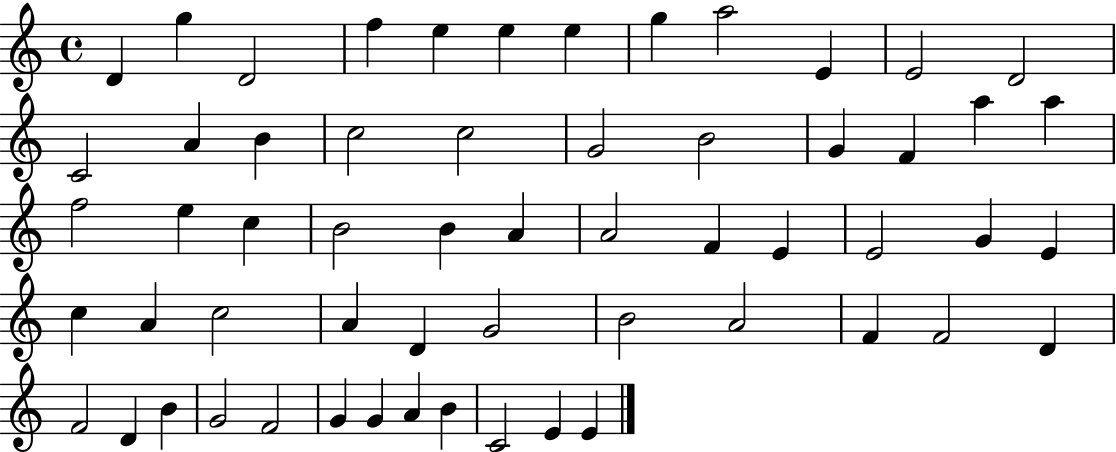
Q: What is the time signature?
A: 4/4